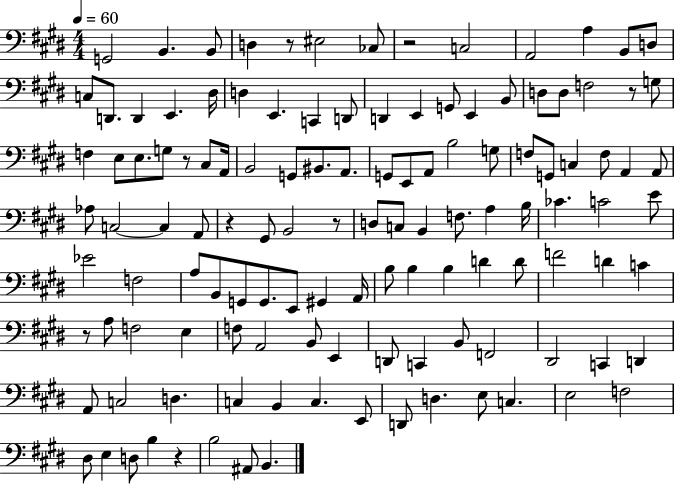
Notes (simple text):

G2/h B2/q. B2/e D3/q R/e E#3/h Cb3/e R/h C3/h A2/h A3/q B2/e D3/e C3/e D2/e. D2/q E2/q. D#3/s D3/q E2/q. C2/q D2/e D2/q E2/q G2/e E2/q B2/e D3/e D3/e F3/h R/e G3/e F3/q E3/e E3/e. G3/e R/e C#3/e A2/s B2/h G2/e B#2/e. A2/e. G2/e E2/e A2/e B3/h G3/e F3/e G2/e C3/q F3/e A2/q A2/e Ab3/e C3/h C3/q A2/e R/q G#2/e B2/h R/e D3/e C3/e B2/q F3/e. A3/q B3/s Cb4/q. C4/h E4/e Eb4/h F3/h A3/e B2/e G2/e G2/e. E2/e G#2/q A2/s B3/e B3/q B3/q D4/q D4/e F4/h D4/q C4/q R/e A3/e F3/h E3/q F3/e A2/h B2/e E2/q D2/e C2/q B2/e F2/h D#2/h C2/q D2/q A2/e C3/h D3/q. C3/q B2/q C3/q. E2/e D2/e D3/q. E3/e C3/q. E3/h F3/h D#3/e E3/q D3/e B3/q R/q B3/h A#2/e B2/q.